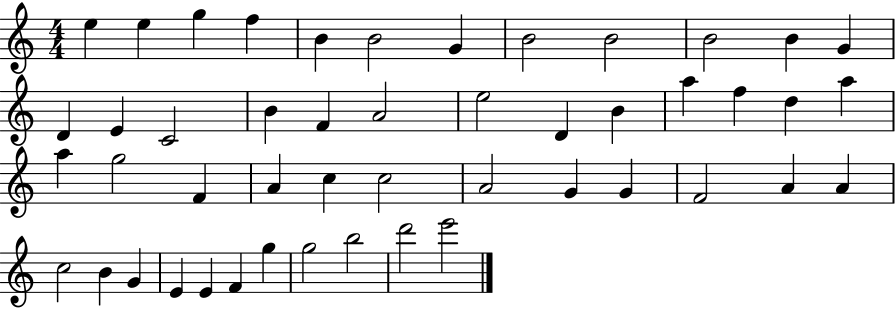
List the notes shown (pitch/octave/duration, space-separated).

E5/q E5/q G5/q F5/q B4/q B4/h G4/q B4/h B4/h B4/h B4/q G4/q D4/q E4/q C4/h B4/q F4/q A4/h E5/h D4/q B4/q A5/q F5/q D5/q A5/q A5/q G5/h F4/q A4/q C5/q C5/h A4/h G4/q G4/q F4/h A4/q A4/q C5/h B4/q G4/q E4/q E4/q F4/q G5/q G5/h B5/h D6/h E6/h